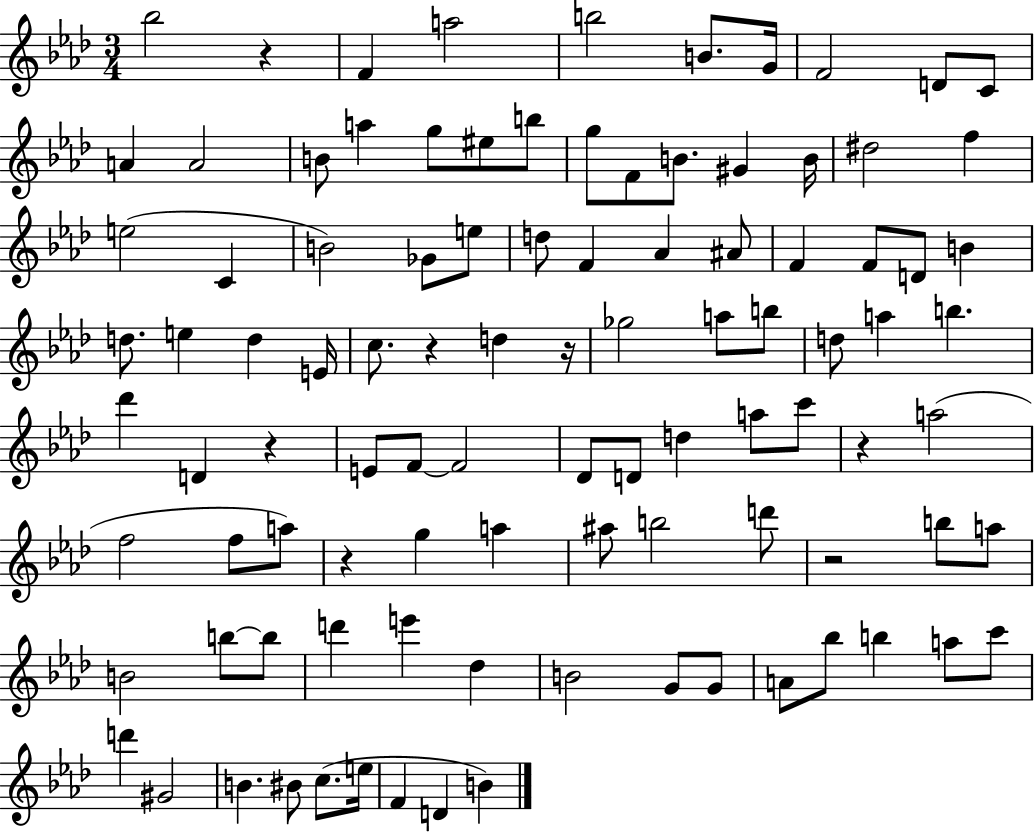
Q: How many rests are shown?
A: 7